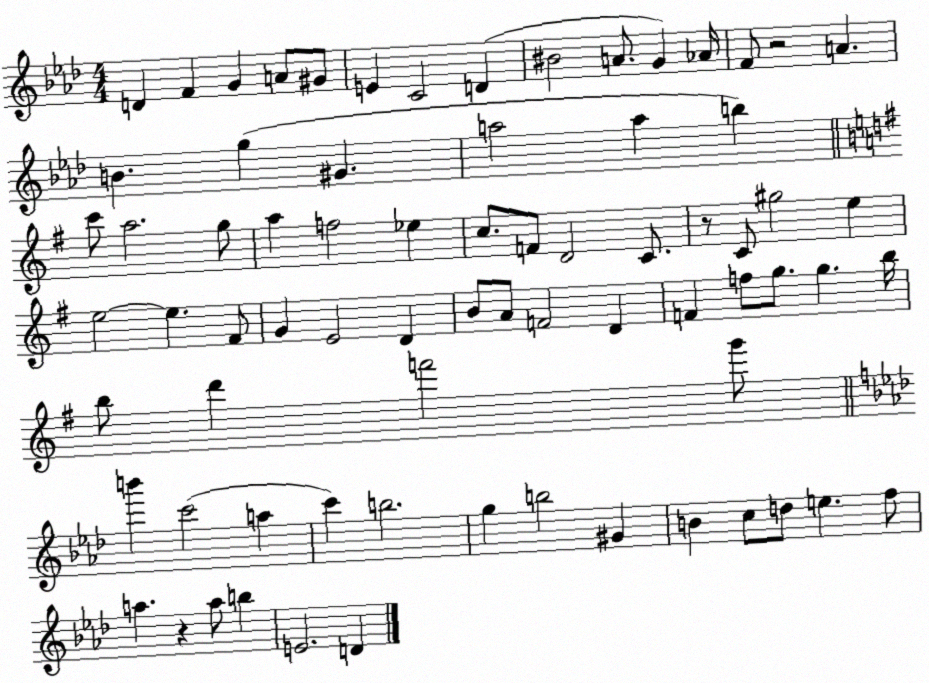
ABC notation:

X:1
T:
M:4/4
L:1/8
K:Ab
=D2 F2 G2 =A ^G | =E2 C4 (=D2 | ^B4 =A3/2 G2) _A/2 | F z4 =A3 |
=B3 (g2 ^G3 | =a4 =a2 =b2) ||
K:G
c' a6 g | a2 =f4 _e2 | c3/2 =F D4 C3/2 | z C ^g4 e2 |
e4- e3 F | G2 E4 D2 | B A =F4 D2 | =F2 =f g3/2 g3 b/2 |
b d'2 =f'4 g' ||
K:Ab
=b'2 (c'4 =a2 | c'2) =b6 | g2 =b4 ^G2 | =B2 c =d =e3 f |
=a3 z2 =a =b2 | =E6 =D2 |]